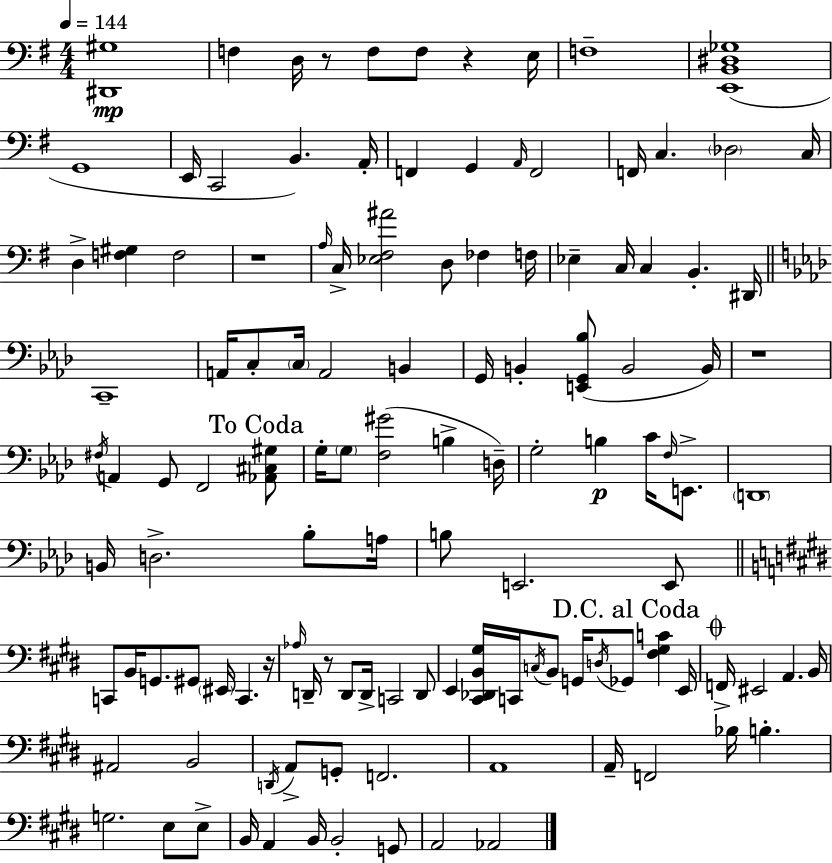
[D#2,G#3]/w F3/q D3/s R/e F3/e F3/e R/q E3/s F3/w [E2,B2,D#3,Gb3]/w G2/w E2/s C2/h B2/q. A2/s F2/q G2/q {A2/s} F2/h F2/s C3/q. Db3/h C3/s D3/q [F3,G#3]/q F3/h R/w {A3/s} C3/s [Eb3,F#3,A#4]/h D3/e Fb3/q F3/s Eb3/q C3/s C3/q B2/q. D#2/s C2/w A2/s C3/e C3/s A2/h B2/q G2/s B2/q [E2,G2,Bb3]/e B2/h B2/s R/w {F#3/s} A2/q G2/e F2/h [Ab2,C#3,G#3]/e G3/s G3/e [F3,G#4]/h B3/q D3/s G3/h B3/q C4/s {F3/s} E2/e. D2/w B2/s D3/h. Bb3/e A3/s B3/e E2/h. E2/e C2/e B2/s G2/e. G#2/e E#2/s C2/q. R/s {Ab3/s} D2/s R/e D2/e D2/s C2/h D2/e E2/q [C#2,Db2,B2,G#3]/s C2/s {C3/s} B2/e G2/s {D3/s} Gb2/e [F#3,G#3,C4]/q E2/s F2/s E#2/h A2/q. B2/s A#2/h B2/h {D2/s} A2/e G2/e F2/h. A2/w A2/s F2/h Bb3/s B3/q. G3/h. E3/e E3/e B2/s A2/q B2/s B2/h G2/e A2/h Ab2/h